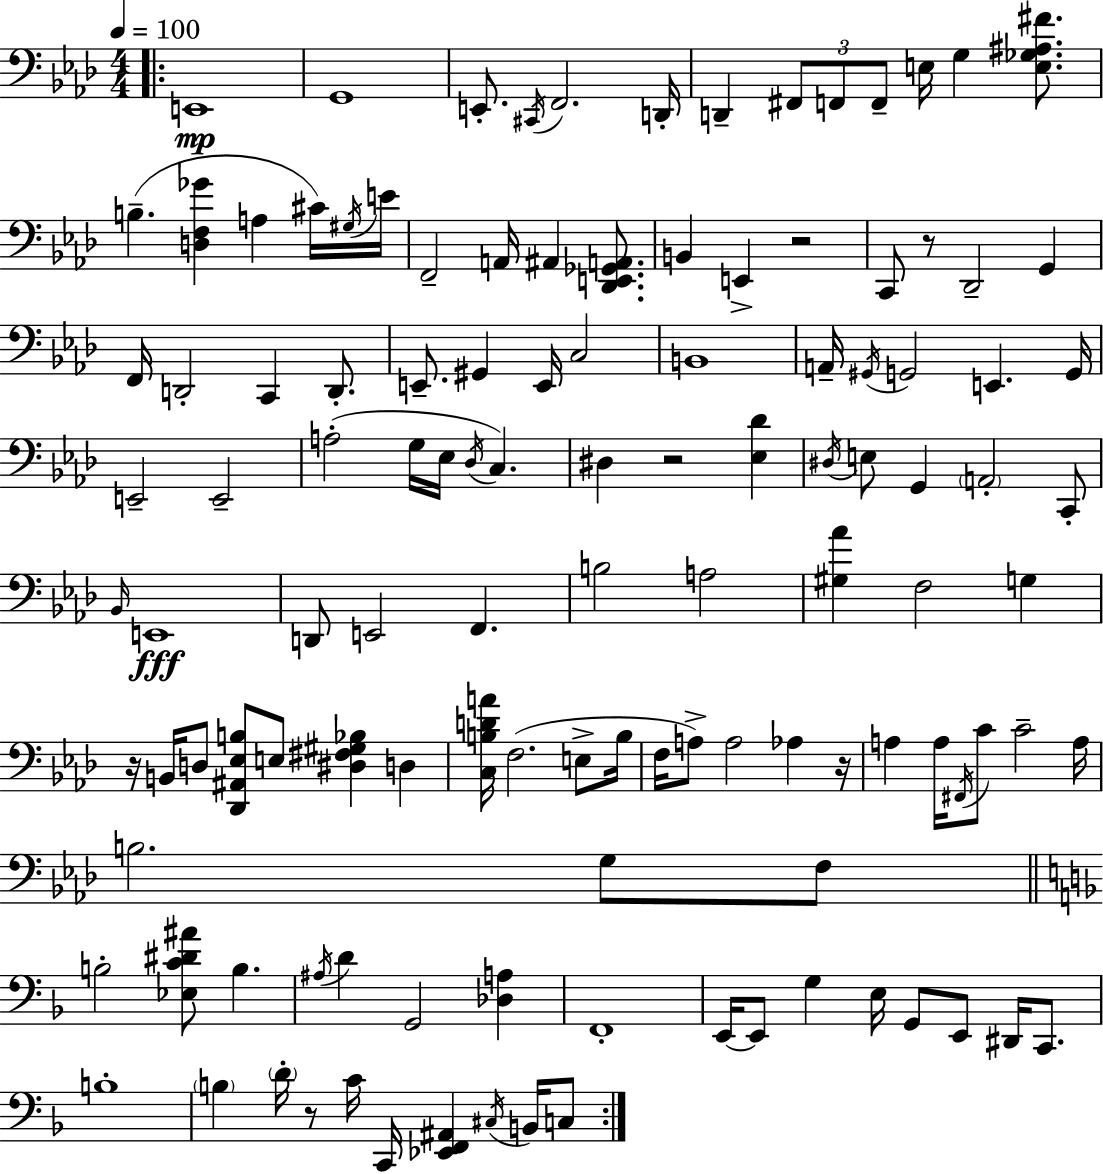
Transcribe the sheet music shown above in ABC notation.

X:1
T:
M:4/4
L:1/8
Q:1/4=100
K:Ab clef=bass
|: !mp!=E,,8 | G,,8 | .=E,,3/2 {/^C,,/2} F,,6 .=D,,/2 | !tenuto!=D,,2 (3^F,, =F,, !tenuto!=F,, =E,/2 G,2 [=E,_G,^A,^F]3/2 |
(!tenuto!=B,3 [=D,F,_G]2 =A,2 ^C/2) {/^G,/2} =E/2 | !tenuto!F,,4 =A,,/2 ^A,,2 [D,,=E,,_G,,=A,,]3/2 | =B,,2 !accent!=E,,2 z4 | C,, z !tenuto!D,,4 G,,2 |
F,,/2 .=D,,4 C,,2 .=D,,3/2 | !tenuto!=E,,3/2 ^G,,2 =E,,/2 C,4 | =B,,8 | !tenuto!=A,,/2 {/^G,,/2} =G,,4 =E,,3 =G,,/2 |
!tenuto!=E,,4 !tenuto!=E,,4 | (.=A,4 G,/2 E,/2 {/D,/2} C,3) | ^D,2 z4 [E,_D]2 | {/^D,/2} =E, G,,2 .=A,,4 .C,, |
{B,,/2} !fff!=E,,8 | =D,, =E,,4 F,,3 | =B,4 =A,4 | [^G,A]2 F,4 =G,2 |
z/2 =B,,/2 =D, [_D,,^A,,E,=B,] =E, [^D,^F,^G,_B,]2 =D,2 | [C,=B,=D=A]/2 (F,6 !accent!=E, =B,/2 | F,/2 !accent!=A,) =A,4 _A,2 z/2 | =A,2 =A,/2 {/^F,,/2} C !tenuto!C4 =A,/2 |
=B,6 G, F, ||
K:F clef=bass
.=B,4 [_E,C^D^A] =B,3 | {/^A,/2} D2 G,,4 [_D,=A,]2 | .F,,8 | E,,/2- E,, G,2 E,/2 G,, E,, ^D,,/2 C,,3/2 |
.=B,8 | =B,2 .D/2 z C/2 C,,/2 [_E,,F,,^A,,]2 {/^C,/2} =B,,/2 =C, :|